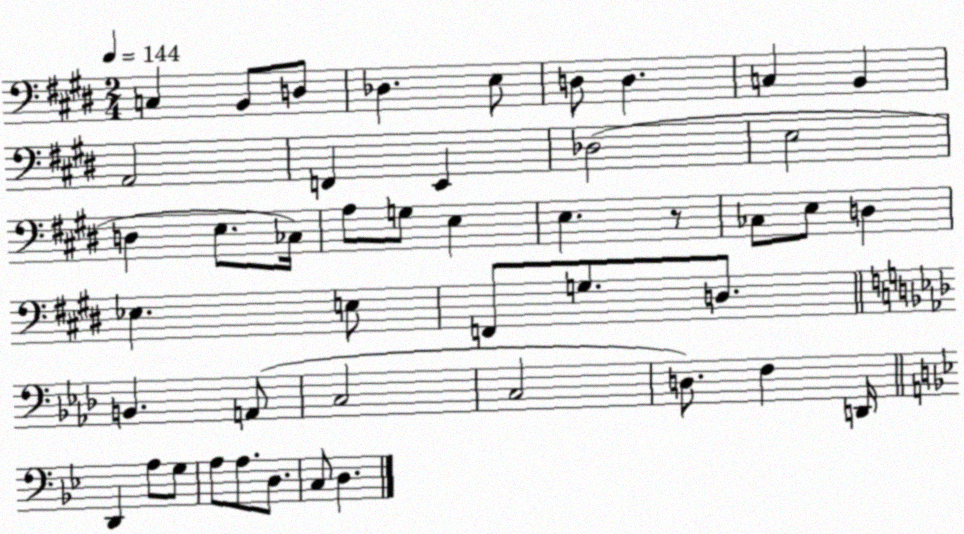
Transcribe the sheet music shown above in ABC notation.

X:1
T:
M:2/4
L:1/8
Q:1/4=144
K:E clef=bass
=C,2 B,, =D, | _D,3 E, | =D, =D,3 | =C,2 B,,2 |
A,,4 | =F,,2 E,,2 | (_D,4 | E,4 |
=D,2 E,3/2 _C,/2) | A, =G, E,2 | E,3 z | _C, E, =D,2 |
_E,3 =E, | =F,, =G,3/2 =D,3/2 ||
K:Ab clef=bass
=B,,3 (=A,, | C,4 | C,4 | =D,3/2) F,2 =D,,/2 ||
K:Bb clef=bass
D,,2 A, G, | A, A,3/2 D,3/2 | C, D,3 |]